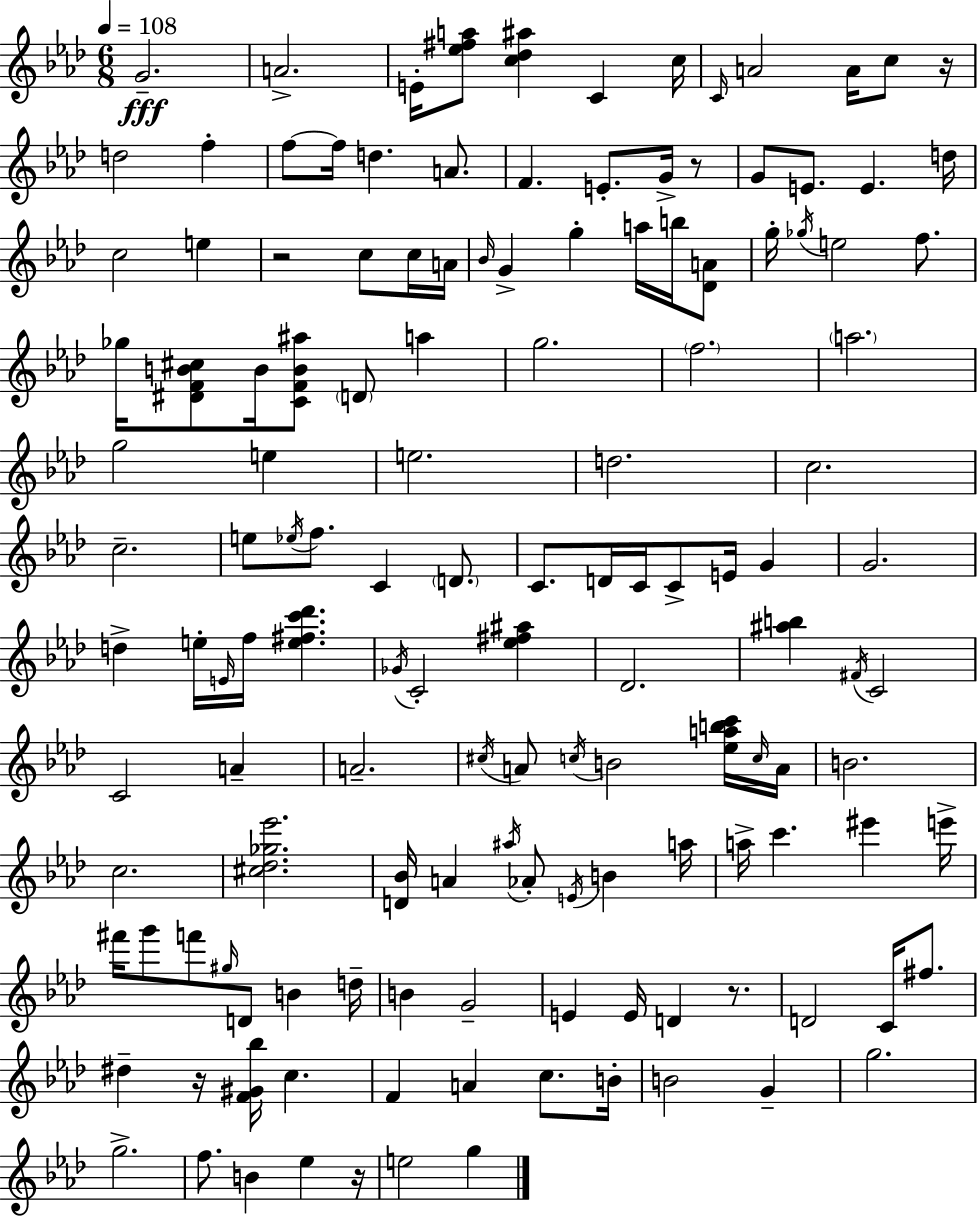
G4/h. A4/h. E4/s [Eb5,F#5,A5]/e [C5,Db5,A#5]/q C4/q C5/s {C4/s} A4/h A4/s C5/e R/s D5/h F5/q F5/e F5/s D5/q. A4/e. F4/q. E4/e. G4/s R/e G4/e E4/e. E4/q. D5/s C5/h E5/q R/h C5/e C5/s A4/s {Bb4/s} G4/q G5/q A5/s B5/s [Db4,A4]/e G5/s {Gb5/s} E5/h F5/e. Gb5/s [D#4,F4,B4,C#5]/e B4/s [C4,F4,B4,A#5]/e D4/e A5/q G5/h. F5/h. A5/h. G5/h E5/q E5/h. D5/h. C5/h. C5/h. E5/e {Eb5/s} F5/e. C4/q D4/e. C4/e. D4/s C4/s C4/e E4/s G4/q G4/h. D5/q E5/s {E4/s} F5/s [E5,F#5,C6,Db6]/q. {Gb4/s} C4/h [Eb5,F#5,A#5]/q Db4/h. [A#5,B5]/q {F#4/s} C4/h C4/h A4/q A4/h. {C#5/s} A4/e {C5/s} B4/h [Eb5,A5,B5,C6]/s {C5/s} A4/s B4/h. C5/h. [C#5,Db5,Gb5,Eb6]/h. [D4,Bb4]/s A4/q {A#5/s} Ab4/e {E4/s} B4/q A5/s A5/s C6/q. E#6/q E6/s F#6/s G6/e F6/e {G#5/s} D4/e B4/q D5/s B4/q G4/h E4/q E4/s D4/q R/e. D4/h C4/s F#5/e. D#5/q R/s [F4,G#4,Bb5]/s C5/q. F4/q A4/q C5/e. B4/s B4/h G4/q G5/h. G5/h. F5/e. B4/q Eb5/q R/s E5/h G5/q